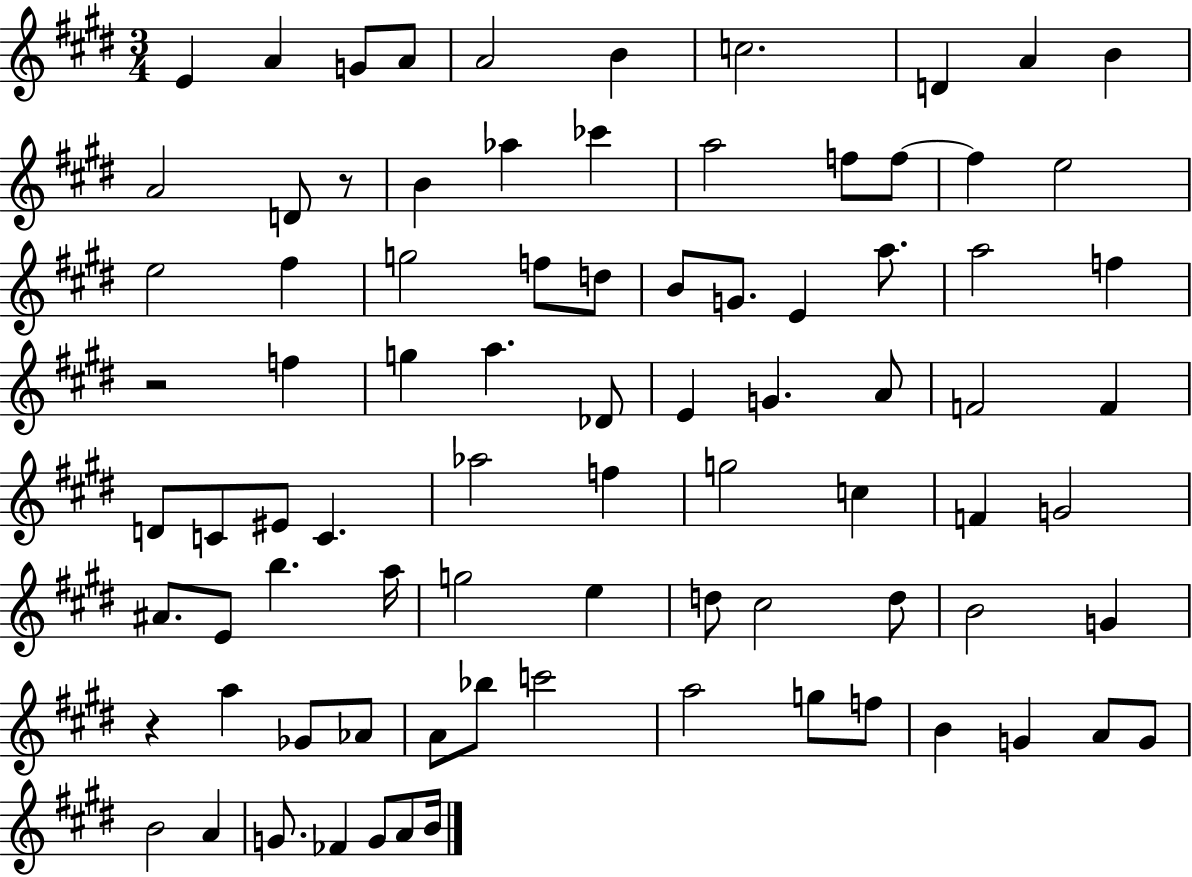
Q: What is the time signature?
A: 3/4